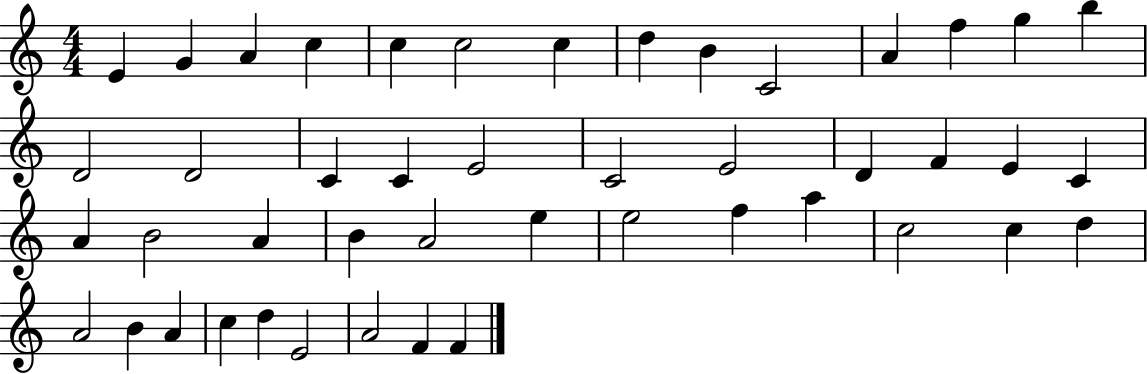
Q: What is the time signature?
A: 4/4